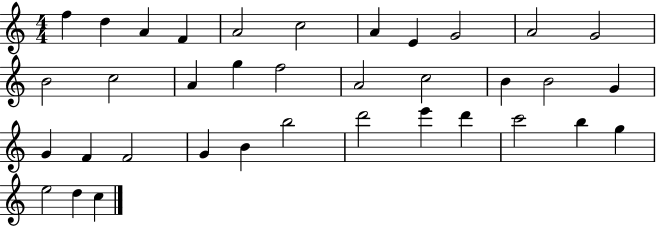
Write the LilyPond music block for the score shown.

{
  \clef treble
  \numericTimeSignature
  \time 4/4
  \key c \major
  f''4 d''4 a'4 f'4 | a'2 c''2 | a'4 e'4 g'2 | a'2 g'2 | \break b'2 c''2 | a'4 g''4 f''2 | a'2 c''2 | b'4 b'2 g'4 | \break g'4 f'4 f'2 | g'4 b'4 b''2 | d'''2 e'''4 d'''4 | c'''2 b''4 g''4 | \break e''2 d''4 c''4 | \bar "|."
}